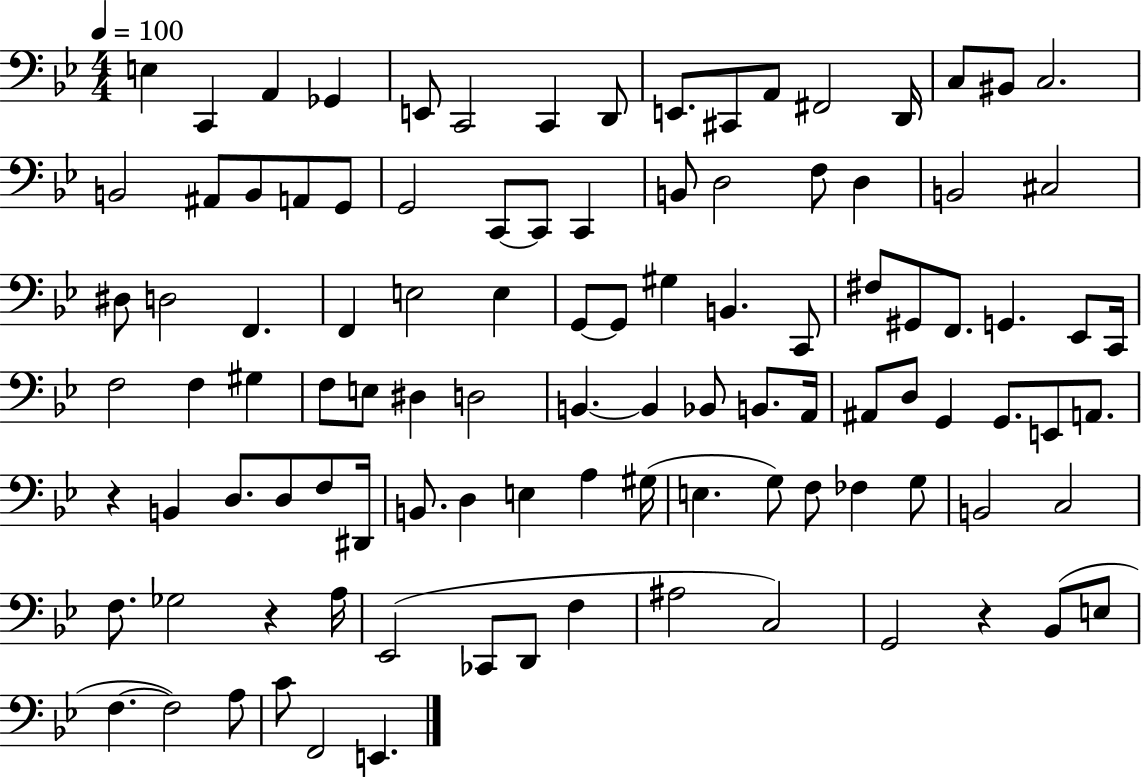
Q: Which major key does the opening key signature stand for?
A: Bb major